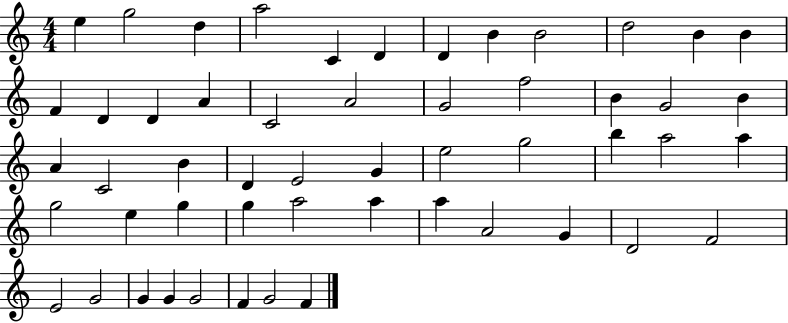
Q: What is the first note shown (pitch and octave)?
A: E5